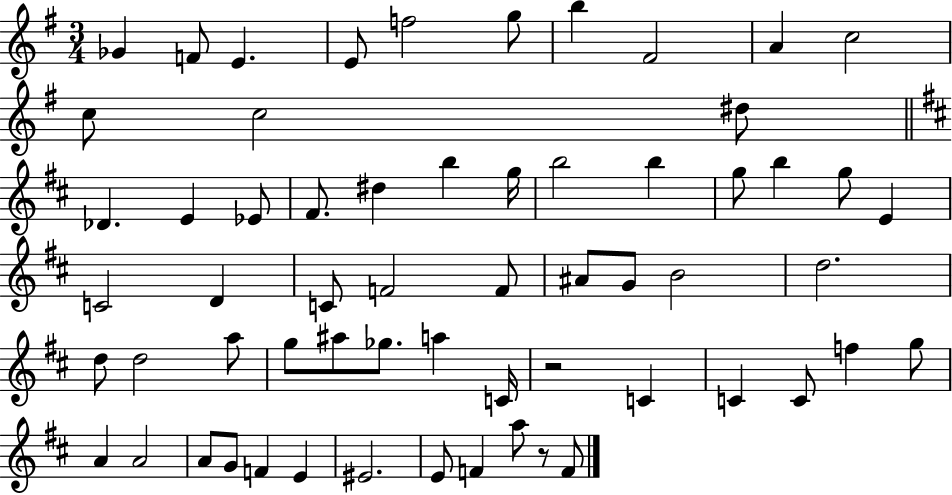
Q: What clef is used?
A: treble